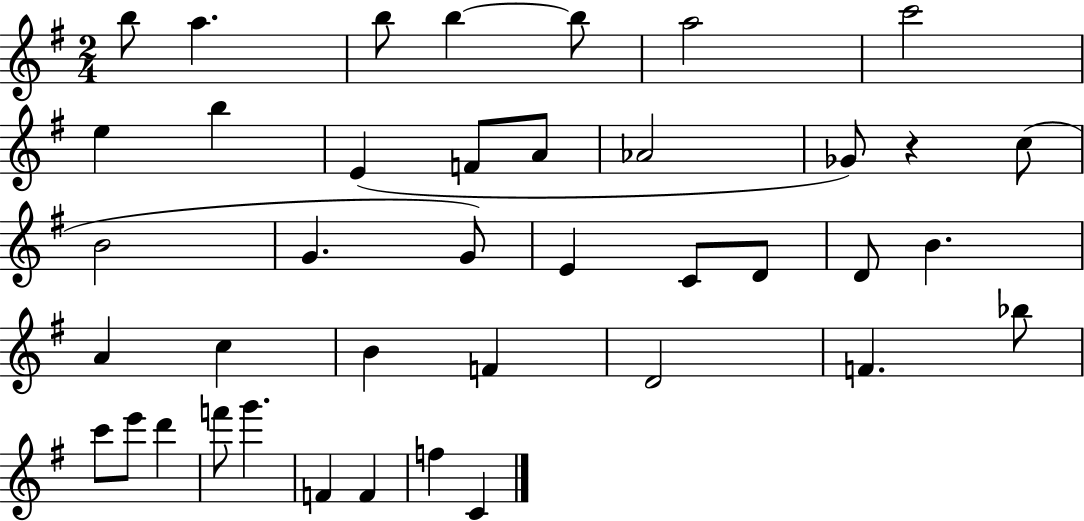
B5/e A5/q. B5/e B5/q B5/e A5/h C6/h E5/q B5/q E4/q F4/e A4/e Ab4/h Gb4/e R/q C5/e B4/h G4/q. G4/e E4/q C4/e D4/e D4/e B4/q. A4/q C5/q B4/q F4/q D4/h F4/q. Bb5/e C6/e E6/e D6/q F6/e G6/q. F4/q F4/q F5/q C4/q